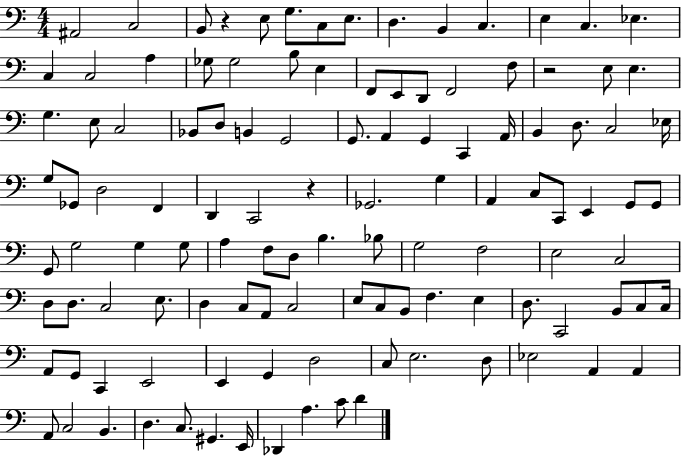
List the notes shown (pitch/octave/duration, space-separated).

A#2/h C3/h B2/e R/q E3/e G3/e. C3/e E3/e. D3/q. B2/q C3/q. E3/q C3/q. Eb3/q. C3/q C3/h A3/q Gb3/e Gb3/h B3/e E3/q F2/e E2/e D2/e F2/h F3/e R/h E3/e E3/q. G3/q. E3/e C3/h Bb2/e D3/e B2/q G2/h G2/e. A2/q G2/q C2/q A2/s B2/q D3/e. C3/h Eb3/s G3/e Gb2/e D3/h F2/q D2/q C2/h R/q Gb2/h. G3/q A2/q C3/e C2/e E2/q G2/e G2/e G2/e G3/h G3/q G3/e A3/q F3/e D3/e B3/q. Bb3/e G3/h F3/h E3/h C3/h D3/e D3/e. C3/h E3/e. D3/q C3/e A2/e C3/h E3/e C3/e B2/e F3/q. E3/q D3/e. C2/h B2/e C3/e C3/s A2/e G2/e C2/q E2/h E2/q G2/q D3/h C3/e E3/h. D3/e Eb3/h A2/q A2/q A2/e C3/h B2/q. D3/q. C3/e. G#2/q. E2/s Db2/q A3/q. C4/e D4/q